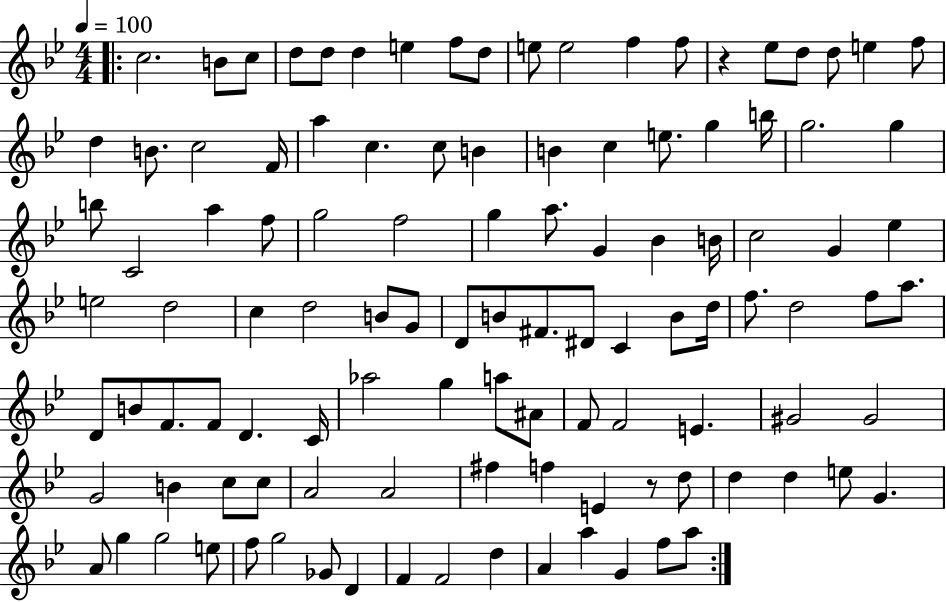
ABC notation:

X:1
T:
M:4/4
L:1/8
Q:1/4=100
K:Bb
|: c6 =B c | d d d2 =e2 f d | =e =e4 f2 f | z2 e d d =e2 f |
d2 =B3/2 c4 F/2 | a2 c3 c =B2 | =B2 c2 =e3/2 g2 =b/2 | g6 g2 |
=b C4 a2 f | g4 f4 | g2 a3/2 G2 B2 =B/2 | c4 G2 e2 |
=e4 d4 | c2 d4 =B G | D =B ^F3/2 ^D C2 =B =d/2 | f3/2 d4 f a3/2 |
D =B F3/2 F D3 C/2 | _a4 g2 =a ^A | F F4 =E3 | ^G4 ^G4 |
G4 =B2 c c | A4 A4 | ^f2 =f2 =E2 z d | d2 d2 =e G3 |
A g2 g4 =e | f g4 _G D2 | F2 F4 d2 | A2 a2 G2 f a :|